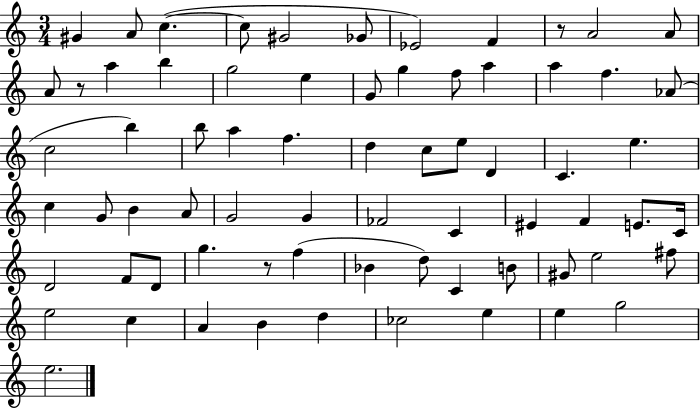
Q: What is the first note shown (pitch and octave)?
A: G#4